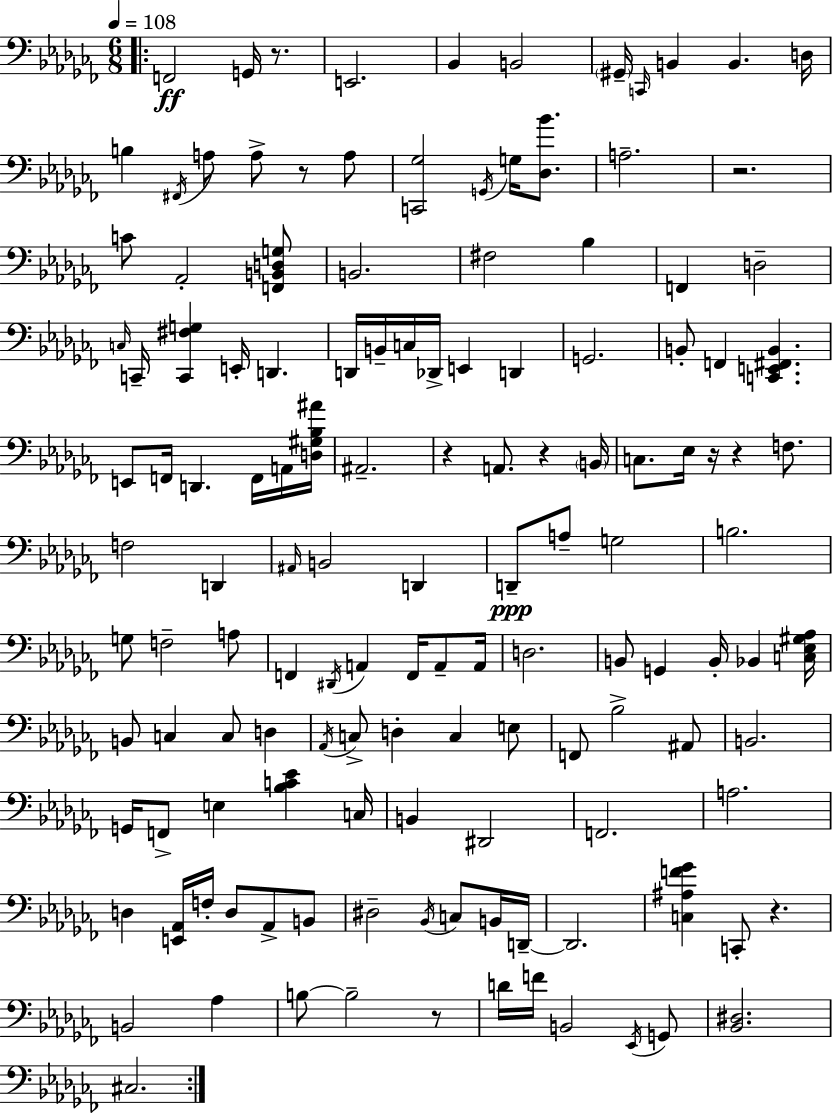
{
  \clef bass
  \numericTimeSignature
  \time 6/8
  \key aes \minor
  \tempo 4 = 108
  \repeat volta 2 { \bar ".|:" f,2\ff g,16 r8. | e,2. | bes,4 b,2 | \parenthesize gis,16-- \grace { c,16 } b,4 b,4. d16 | \break b4 \acciaccatura { fis,16 } a8 a8-> r8 a8 | <c, ges>2 \acciaccatura { g,16 } g16 <des bes'>8. | a2.-- | r2. | \break c'8 aes,2-. <f, b, d g>8 | b,2. | fis2 bes4 | f,4 d2-- | \break \grace { c16 } c,16-- <c, fis g>4 e,16-. d,4. | d,16 b,16-- c16 des,16-> e,4 d,4 | g,2. | b,8-. f,4 <c, e, fis, b,>4. | \break e,8 f,16 d,4. f,16 a,16 <d gis bes ais'>16 | ais,2.-- | r4 a,8. r4 \parenthesize b,16 | c8. ees16 r16 r4 f8. | \break f2 d,4 | \grace { ais,16 } b,2 d,4 | d,8--\ppp a8-- g2 | b2. | \break g8 f2-- a8 | f,4 \acciaccatura { dis,16 } a,4 f,16 a,8-- a,16 | d2. | b,8 g,4 b,16-. bes,4 <c ees gis aes>16 | \break b,8 c4 c8 d4 | \acciaccatura { aes,16 } c8-> d4-. c4 e8 | f,8 bes2-> ais,8 | b,2. | \break g,16 f,8-> e4 <bes c' ees'>4 c16 | b,4 dis,2 | f,2. | a2. | \break d4 <e, aes,>16 f16-. d8 aes,8-> b,8 | dis2-- \acciaccatura { bes,16 } c8 b,16 d,16--~ | d,2. | <c ais f' ges'>4 c,8-. r4. | \break b,2 aes4 | b8~ b2-- r8 | d'16 f'16 b,2 \acciaccatura { ees,16 } g,8 | <bes, dis>2. | \break cis2. | }
}